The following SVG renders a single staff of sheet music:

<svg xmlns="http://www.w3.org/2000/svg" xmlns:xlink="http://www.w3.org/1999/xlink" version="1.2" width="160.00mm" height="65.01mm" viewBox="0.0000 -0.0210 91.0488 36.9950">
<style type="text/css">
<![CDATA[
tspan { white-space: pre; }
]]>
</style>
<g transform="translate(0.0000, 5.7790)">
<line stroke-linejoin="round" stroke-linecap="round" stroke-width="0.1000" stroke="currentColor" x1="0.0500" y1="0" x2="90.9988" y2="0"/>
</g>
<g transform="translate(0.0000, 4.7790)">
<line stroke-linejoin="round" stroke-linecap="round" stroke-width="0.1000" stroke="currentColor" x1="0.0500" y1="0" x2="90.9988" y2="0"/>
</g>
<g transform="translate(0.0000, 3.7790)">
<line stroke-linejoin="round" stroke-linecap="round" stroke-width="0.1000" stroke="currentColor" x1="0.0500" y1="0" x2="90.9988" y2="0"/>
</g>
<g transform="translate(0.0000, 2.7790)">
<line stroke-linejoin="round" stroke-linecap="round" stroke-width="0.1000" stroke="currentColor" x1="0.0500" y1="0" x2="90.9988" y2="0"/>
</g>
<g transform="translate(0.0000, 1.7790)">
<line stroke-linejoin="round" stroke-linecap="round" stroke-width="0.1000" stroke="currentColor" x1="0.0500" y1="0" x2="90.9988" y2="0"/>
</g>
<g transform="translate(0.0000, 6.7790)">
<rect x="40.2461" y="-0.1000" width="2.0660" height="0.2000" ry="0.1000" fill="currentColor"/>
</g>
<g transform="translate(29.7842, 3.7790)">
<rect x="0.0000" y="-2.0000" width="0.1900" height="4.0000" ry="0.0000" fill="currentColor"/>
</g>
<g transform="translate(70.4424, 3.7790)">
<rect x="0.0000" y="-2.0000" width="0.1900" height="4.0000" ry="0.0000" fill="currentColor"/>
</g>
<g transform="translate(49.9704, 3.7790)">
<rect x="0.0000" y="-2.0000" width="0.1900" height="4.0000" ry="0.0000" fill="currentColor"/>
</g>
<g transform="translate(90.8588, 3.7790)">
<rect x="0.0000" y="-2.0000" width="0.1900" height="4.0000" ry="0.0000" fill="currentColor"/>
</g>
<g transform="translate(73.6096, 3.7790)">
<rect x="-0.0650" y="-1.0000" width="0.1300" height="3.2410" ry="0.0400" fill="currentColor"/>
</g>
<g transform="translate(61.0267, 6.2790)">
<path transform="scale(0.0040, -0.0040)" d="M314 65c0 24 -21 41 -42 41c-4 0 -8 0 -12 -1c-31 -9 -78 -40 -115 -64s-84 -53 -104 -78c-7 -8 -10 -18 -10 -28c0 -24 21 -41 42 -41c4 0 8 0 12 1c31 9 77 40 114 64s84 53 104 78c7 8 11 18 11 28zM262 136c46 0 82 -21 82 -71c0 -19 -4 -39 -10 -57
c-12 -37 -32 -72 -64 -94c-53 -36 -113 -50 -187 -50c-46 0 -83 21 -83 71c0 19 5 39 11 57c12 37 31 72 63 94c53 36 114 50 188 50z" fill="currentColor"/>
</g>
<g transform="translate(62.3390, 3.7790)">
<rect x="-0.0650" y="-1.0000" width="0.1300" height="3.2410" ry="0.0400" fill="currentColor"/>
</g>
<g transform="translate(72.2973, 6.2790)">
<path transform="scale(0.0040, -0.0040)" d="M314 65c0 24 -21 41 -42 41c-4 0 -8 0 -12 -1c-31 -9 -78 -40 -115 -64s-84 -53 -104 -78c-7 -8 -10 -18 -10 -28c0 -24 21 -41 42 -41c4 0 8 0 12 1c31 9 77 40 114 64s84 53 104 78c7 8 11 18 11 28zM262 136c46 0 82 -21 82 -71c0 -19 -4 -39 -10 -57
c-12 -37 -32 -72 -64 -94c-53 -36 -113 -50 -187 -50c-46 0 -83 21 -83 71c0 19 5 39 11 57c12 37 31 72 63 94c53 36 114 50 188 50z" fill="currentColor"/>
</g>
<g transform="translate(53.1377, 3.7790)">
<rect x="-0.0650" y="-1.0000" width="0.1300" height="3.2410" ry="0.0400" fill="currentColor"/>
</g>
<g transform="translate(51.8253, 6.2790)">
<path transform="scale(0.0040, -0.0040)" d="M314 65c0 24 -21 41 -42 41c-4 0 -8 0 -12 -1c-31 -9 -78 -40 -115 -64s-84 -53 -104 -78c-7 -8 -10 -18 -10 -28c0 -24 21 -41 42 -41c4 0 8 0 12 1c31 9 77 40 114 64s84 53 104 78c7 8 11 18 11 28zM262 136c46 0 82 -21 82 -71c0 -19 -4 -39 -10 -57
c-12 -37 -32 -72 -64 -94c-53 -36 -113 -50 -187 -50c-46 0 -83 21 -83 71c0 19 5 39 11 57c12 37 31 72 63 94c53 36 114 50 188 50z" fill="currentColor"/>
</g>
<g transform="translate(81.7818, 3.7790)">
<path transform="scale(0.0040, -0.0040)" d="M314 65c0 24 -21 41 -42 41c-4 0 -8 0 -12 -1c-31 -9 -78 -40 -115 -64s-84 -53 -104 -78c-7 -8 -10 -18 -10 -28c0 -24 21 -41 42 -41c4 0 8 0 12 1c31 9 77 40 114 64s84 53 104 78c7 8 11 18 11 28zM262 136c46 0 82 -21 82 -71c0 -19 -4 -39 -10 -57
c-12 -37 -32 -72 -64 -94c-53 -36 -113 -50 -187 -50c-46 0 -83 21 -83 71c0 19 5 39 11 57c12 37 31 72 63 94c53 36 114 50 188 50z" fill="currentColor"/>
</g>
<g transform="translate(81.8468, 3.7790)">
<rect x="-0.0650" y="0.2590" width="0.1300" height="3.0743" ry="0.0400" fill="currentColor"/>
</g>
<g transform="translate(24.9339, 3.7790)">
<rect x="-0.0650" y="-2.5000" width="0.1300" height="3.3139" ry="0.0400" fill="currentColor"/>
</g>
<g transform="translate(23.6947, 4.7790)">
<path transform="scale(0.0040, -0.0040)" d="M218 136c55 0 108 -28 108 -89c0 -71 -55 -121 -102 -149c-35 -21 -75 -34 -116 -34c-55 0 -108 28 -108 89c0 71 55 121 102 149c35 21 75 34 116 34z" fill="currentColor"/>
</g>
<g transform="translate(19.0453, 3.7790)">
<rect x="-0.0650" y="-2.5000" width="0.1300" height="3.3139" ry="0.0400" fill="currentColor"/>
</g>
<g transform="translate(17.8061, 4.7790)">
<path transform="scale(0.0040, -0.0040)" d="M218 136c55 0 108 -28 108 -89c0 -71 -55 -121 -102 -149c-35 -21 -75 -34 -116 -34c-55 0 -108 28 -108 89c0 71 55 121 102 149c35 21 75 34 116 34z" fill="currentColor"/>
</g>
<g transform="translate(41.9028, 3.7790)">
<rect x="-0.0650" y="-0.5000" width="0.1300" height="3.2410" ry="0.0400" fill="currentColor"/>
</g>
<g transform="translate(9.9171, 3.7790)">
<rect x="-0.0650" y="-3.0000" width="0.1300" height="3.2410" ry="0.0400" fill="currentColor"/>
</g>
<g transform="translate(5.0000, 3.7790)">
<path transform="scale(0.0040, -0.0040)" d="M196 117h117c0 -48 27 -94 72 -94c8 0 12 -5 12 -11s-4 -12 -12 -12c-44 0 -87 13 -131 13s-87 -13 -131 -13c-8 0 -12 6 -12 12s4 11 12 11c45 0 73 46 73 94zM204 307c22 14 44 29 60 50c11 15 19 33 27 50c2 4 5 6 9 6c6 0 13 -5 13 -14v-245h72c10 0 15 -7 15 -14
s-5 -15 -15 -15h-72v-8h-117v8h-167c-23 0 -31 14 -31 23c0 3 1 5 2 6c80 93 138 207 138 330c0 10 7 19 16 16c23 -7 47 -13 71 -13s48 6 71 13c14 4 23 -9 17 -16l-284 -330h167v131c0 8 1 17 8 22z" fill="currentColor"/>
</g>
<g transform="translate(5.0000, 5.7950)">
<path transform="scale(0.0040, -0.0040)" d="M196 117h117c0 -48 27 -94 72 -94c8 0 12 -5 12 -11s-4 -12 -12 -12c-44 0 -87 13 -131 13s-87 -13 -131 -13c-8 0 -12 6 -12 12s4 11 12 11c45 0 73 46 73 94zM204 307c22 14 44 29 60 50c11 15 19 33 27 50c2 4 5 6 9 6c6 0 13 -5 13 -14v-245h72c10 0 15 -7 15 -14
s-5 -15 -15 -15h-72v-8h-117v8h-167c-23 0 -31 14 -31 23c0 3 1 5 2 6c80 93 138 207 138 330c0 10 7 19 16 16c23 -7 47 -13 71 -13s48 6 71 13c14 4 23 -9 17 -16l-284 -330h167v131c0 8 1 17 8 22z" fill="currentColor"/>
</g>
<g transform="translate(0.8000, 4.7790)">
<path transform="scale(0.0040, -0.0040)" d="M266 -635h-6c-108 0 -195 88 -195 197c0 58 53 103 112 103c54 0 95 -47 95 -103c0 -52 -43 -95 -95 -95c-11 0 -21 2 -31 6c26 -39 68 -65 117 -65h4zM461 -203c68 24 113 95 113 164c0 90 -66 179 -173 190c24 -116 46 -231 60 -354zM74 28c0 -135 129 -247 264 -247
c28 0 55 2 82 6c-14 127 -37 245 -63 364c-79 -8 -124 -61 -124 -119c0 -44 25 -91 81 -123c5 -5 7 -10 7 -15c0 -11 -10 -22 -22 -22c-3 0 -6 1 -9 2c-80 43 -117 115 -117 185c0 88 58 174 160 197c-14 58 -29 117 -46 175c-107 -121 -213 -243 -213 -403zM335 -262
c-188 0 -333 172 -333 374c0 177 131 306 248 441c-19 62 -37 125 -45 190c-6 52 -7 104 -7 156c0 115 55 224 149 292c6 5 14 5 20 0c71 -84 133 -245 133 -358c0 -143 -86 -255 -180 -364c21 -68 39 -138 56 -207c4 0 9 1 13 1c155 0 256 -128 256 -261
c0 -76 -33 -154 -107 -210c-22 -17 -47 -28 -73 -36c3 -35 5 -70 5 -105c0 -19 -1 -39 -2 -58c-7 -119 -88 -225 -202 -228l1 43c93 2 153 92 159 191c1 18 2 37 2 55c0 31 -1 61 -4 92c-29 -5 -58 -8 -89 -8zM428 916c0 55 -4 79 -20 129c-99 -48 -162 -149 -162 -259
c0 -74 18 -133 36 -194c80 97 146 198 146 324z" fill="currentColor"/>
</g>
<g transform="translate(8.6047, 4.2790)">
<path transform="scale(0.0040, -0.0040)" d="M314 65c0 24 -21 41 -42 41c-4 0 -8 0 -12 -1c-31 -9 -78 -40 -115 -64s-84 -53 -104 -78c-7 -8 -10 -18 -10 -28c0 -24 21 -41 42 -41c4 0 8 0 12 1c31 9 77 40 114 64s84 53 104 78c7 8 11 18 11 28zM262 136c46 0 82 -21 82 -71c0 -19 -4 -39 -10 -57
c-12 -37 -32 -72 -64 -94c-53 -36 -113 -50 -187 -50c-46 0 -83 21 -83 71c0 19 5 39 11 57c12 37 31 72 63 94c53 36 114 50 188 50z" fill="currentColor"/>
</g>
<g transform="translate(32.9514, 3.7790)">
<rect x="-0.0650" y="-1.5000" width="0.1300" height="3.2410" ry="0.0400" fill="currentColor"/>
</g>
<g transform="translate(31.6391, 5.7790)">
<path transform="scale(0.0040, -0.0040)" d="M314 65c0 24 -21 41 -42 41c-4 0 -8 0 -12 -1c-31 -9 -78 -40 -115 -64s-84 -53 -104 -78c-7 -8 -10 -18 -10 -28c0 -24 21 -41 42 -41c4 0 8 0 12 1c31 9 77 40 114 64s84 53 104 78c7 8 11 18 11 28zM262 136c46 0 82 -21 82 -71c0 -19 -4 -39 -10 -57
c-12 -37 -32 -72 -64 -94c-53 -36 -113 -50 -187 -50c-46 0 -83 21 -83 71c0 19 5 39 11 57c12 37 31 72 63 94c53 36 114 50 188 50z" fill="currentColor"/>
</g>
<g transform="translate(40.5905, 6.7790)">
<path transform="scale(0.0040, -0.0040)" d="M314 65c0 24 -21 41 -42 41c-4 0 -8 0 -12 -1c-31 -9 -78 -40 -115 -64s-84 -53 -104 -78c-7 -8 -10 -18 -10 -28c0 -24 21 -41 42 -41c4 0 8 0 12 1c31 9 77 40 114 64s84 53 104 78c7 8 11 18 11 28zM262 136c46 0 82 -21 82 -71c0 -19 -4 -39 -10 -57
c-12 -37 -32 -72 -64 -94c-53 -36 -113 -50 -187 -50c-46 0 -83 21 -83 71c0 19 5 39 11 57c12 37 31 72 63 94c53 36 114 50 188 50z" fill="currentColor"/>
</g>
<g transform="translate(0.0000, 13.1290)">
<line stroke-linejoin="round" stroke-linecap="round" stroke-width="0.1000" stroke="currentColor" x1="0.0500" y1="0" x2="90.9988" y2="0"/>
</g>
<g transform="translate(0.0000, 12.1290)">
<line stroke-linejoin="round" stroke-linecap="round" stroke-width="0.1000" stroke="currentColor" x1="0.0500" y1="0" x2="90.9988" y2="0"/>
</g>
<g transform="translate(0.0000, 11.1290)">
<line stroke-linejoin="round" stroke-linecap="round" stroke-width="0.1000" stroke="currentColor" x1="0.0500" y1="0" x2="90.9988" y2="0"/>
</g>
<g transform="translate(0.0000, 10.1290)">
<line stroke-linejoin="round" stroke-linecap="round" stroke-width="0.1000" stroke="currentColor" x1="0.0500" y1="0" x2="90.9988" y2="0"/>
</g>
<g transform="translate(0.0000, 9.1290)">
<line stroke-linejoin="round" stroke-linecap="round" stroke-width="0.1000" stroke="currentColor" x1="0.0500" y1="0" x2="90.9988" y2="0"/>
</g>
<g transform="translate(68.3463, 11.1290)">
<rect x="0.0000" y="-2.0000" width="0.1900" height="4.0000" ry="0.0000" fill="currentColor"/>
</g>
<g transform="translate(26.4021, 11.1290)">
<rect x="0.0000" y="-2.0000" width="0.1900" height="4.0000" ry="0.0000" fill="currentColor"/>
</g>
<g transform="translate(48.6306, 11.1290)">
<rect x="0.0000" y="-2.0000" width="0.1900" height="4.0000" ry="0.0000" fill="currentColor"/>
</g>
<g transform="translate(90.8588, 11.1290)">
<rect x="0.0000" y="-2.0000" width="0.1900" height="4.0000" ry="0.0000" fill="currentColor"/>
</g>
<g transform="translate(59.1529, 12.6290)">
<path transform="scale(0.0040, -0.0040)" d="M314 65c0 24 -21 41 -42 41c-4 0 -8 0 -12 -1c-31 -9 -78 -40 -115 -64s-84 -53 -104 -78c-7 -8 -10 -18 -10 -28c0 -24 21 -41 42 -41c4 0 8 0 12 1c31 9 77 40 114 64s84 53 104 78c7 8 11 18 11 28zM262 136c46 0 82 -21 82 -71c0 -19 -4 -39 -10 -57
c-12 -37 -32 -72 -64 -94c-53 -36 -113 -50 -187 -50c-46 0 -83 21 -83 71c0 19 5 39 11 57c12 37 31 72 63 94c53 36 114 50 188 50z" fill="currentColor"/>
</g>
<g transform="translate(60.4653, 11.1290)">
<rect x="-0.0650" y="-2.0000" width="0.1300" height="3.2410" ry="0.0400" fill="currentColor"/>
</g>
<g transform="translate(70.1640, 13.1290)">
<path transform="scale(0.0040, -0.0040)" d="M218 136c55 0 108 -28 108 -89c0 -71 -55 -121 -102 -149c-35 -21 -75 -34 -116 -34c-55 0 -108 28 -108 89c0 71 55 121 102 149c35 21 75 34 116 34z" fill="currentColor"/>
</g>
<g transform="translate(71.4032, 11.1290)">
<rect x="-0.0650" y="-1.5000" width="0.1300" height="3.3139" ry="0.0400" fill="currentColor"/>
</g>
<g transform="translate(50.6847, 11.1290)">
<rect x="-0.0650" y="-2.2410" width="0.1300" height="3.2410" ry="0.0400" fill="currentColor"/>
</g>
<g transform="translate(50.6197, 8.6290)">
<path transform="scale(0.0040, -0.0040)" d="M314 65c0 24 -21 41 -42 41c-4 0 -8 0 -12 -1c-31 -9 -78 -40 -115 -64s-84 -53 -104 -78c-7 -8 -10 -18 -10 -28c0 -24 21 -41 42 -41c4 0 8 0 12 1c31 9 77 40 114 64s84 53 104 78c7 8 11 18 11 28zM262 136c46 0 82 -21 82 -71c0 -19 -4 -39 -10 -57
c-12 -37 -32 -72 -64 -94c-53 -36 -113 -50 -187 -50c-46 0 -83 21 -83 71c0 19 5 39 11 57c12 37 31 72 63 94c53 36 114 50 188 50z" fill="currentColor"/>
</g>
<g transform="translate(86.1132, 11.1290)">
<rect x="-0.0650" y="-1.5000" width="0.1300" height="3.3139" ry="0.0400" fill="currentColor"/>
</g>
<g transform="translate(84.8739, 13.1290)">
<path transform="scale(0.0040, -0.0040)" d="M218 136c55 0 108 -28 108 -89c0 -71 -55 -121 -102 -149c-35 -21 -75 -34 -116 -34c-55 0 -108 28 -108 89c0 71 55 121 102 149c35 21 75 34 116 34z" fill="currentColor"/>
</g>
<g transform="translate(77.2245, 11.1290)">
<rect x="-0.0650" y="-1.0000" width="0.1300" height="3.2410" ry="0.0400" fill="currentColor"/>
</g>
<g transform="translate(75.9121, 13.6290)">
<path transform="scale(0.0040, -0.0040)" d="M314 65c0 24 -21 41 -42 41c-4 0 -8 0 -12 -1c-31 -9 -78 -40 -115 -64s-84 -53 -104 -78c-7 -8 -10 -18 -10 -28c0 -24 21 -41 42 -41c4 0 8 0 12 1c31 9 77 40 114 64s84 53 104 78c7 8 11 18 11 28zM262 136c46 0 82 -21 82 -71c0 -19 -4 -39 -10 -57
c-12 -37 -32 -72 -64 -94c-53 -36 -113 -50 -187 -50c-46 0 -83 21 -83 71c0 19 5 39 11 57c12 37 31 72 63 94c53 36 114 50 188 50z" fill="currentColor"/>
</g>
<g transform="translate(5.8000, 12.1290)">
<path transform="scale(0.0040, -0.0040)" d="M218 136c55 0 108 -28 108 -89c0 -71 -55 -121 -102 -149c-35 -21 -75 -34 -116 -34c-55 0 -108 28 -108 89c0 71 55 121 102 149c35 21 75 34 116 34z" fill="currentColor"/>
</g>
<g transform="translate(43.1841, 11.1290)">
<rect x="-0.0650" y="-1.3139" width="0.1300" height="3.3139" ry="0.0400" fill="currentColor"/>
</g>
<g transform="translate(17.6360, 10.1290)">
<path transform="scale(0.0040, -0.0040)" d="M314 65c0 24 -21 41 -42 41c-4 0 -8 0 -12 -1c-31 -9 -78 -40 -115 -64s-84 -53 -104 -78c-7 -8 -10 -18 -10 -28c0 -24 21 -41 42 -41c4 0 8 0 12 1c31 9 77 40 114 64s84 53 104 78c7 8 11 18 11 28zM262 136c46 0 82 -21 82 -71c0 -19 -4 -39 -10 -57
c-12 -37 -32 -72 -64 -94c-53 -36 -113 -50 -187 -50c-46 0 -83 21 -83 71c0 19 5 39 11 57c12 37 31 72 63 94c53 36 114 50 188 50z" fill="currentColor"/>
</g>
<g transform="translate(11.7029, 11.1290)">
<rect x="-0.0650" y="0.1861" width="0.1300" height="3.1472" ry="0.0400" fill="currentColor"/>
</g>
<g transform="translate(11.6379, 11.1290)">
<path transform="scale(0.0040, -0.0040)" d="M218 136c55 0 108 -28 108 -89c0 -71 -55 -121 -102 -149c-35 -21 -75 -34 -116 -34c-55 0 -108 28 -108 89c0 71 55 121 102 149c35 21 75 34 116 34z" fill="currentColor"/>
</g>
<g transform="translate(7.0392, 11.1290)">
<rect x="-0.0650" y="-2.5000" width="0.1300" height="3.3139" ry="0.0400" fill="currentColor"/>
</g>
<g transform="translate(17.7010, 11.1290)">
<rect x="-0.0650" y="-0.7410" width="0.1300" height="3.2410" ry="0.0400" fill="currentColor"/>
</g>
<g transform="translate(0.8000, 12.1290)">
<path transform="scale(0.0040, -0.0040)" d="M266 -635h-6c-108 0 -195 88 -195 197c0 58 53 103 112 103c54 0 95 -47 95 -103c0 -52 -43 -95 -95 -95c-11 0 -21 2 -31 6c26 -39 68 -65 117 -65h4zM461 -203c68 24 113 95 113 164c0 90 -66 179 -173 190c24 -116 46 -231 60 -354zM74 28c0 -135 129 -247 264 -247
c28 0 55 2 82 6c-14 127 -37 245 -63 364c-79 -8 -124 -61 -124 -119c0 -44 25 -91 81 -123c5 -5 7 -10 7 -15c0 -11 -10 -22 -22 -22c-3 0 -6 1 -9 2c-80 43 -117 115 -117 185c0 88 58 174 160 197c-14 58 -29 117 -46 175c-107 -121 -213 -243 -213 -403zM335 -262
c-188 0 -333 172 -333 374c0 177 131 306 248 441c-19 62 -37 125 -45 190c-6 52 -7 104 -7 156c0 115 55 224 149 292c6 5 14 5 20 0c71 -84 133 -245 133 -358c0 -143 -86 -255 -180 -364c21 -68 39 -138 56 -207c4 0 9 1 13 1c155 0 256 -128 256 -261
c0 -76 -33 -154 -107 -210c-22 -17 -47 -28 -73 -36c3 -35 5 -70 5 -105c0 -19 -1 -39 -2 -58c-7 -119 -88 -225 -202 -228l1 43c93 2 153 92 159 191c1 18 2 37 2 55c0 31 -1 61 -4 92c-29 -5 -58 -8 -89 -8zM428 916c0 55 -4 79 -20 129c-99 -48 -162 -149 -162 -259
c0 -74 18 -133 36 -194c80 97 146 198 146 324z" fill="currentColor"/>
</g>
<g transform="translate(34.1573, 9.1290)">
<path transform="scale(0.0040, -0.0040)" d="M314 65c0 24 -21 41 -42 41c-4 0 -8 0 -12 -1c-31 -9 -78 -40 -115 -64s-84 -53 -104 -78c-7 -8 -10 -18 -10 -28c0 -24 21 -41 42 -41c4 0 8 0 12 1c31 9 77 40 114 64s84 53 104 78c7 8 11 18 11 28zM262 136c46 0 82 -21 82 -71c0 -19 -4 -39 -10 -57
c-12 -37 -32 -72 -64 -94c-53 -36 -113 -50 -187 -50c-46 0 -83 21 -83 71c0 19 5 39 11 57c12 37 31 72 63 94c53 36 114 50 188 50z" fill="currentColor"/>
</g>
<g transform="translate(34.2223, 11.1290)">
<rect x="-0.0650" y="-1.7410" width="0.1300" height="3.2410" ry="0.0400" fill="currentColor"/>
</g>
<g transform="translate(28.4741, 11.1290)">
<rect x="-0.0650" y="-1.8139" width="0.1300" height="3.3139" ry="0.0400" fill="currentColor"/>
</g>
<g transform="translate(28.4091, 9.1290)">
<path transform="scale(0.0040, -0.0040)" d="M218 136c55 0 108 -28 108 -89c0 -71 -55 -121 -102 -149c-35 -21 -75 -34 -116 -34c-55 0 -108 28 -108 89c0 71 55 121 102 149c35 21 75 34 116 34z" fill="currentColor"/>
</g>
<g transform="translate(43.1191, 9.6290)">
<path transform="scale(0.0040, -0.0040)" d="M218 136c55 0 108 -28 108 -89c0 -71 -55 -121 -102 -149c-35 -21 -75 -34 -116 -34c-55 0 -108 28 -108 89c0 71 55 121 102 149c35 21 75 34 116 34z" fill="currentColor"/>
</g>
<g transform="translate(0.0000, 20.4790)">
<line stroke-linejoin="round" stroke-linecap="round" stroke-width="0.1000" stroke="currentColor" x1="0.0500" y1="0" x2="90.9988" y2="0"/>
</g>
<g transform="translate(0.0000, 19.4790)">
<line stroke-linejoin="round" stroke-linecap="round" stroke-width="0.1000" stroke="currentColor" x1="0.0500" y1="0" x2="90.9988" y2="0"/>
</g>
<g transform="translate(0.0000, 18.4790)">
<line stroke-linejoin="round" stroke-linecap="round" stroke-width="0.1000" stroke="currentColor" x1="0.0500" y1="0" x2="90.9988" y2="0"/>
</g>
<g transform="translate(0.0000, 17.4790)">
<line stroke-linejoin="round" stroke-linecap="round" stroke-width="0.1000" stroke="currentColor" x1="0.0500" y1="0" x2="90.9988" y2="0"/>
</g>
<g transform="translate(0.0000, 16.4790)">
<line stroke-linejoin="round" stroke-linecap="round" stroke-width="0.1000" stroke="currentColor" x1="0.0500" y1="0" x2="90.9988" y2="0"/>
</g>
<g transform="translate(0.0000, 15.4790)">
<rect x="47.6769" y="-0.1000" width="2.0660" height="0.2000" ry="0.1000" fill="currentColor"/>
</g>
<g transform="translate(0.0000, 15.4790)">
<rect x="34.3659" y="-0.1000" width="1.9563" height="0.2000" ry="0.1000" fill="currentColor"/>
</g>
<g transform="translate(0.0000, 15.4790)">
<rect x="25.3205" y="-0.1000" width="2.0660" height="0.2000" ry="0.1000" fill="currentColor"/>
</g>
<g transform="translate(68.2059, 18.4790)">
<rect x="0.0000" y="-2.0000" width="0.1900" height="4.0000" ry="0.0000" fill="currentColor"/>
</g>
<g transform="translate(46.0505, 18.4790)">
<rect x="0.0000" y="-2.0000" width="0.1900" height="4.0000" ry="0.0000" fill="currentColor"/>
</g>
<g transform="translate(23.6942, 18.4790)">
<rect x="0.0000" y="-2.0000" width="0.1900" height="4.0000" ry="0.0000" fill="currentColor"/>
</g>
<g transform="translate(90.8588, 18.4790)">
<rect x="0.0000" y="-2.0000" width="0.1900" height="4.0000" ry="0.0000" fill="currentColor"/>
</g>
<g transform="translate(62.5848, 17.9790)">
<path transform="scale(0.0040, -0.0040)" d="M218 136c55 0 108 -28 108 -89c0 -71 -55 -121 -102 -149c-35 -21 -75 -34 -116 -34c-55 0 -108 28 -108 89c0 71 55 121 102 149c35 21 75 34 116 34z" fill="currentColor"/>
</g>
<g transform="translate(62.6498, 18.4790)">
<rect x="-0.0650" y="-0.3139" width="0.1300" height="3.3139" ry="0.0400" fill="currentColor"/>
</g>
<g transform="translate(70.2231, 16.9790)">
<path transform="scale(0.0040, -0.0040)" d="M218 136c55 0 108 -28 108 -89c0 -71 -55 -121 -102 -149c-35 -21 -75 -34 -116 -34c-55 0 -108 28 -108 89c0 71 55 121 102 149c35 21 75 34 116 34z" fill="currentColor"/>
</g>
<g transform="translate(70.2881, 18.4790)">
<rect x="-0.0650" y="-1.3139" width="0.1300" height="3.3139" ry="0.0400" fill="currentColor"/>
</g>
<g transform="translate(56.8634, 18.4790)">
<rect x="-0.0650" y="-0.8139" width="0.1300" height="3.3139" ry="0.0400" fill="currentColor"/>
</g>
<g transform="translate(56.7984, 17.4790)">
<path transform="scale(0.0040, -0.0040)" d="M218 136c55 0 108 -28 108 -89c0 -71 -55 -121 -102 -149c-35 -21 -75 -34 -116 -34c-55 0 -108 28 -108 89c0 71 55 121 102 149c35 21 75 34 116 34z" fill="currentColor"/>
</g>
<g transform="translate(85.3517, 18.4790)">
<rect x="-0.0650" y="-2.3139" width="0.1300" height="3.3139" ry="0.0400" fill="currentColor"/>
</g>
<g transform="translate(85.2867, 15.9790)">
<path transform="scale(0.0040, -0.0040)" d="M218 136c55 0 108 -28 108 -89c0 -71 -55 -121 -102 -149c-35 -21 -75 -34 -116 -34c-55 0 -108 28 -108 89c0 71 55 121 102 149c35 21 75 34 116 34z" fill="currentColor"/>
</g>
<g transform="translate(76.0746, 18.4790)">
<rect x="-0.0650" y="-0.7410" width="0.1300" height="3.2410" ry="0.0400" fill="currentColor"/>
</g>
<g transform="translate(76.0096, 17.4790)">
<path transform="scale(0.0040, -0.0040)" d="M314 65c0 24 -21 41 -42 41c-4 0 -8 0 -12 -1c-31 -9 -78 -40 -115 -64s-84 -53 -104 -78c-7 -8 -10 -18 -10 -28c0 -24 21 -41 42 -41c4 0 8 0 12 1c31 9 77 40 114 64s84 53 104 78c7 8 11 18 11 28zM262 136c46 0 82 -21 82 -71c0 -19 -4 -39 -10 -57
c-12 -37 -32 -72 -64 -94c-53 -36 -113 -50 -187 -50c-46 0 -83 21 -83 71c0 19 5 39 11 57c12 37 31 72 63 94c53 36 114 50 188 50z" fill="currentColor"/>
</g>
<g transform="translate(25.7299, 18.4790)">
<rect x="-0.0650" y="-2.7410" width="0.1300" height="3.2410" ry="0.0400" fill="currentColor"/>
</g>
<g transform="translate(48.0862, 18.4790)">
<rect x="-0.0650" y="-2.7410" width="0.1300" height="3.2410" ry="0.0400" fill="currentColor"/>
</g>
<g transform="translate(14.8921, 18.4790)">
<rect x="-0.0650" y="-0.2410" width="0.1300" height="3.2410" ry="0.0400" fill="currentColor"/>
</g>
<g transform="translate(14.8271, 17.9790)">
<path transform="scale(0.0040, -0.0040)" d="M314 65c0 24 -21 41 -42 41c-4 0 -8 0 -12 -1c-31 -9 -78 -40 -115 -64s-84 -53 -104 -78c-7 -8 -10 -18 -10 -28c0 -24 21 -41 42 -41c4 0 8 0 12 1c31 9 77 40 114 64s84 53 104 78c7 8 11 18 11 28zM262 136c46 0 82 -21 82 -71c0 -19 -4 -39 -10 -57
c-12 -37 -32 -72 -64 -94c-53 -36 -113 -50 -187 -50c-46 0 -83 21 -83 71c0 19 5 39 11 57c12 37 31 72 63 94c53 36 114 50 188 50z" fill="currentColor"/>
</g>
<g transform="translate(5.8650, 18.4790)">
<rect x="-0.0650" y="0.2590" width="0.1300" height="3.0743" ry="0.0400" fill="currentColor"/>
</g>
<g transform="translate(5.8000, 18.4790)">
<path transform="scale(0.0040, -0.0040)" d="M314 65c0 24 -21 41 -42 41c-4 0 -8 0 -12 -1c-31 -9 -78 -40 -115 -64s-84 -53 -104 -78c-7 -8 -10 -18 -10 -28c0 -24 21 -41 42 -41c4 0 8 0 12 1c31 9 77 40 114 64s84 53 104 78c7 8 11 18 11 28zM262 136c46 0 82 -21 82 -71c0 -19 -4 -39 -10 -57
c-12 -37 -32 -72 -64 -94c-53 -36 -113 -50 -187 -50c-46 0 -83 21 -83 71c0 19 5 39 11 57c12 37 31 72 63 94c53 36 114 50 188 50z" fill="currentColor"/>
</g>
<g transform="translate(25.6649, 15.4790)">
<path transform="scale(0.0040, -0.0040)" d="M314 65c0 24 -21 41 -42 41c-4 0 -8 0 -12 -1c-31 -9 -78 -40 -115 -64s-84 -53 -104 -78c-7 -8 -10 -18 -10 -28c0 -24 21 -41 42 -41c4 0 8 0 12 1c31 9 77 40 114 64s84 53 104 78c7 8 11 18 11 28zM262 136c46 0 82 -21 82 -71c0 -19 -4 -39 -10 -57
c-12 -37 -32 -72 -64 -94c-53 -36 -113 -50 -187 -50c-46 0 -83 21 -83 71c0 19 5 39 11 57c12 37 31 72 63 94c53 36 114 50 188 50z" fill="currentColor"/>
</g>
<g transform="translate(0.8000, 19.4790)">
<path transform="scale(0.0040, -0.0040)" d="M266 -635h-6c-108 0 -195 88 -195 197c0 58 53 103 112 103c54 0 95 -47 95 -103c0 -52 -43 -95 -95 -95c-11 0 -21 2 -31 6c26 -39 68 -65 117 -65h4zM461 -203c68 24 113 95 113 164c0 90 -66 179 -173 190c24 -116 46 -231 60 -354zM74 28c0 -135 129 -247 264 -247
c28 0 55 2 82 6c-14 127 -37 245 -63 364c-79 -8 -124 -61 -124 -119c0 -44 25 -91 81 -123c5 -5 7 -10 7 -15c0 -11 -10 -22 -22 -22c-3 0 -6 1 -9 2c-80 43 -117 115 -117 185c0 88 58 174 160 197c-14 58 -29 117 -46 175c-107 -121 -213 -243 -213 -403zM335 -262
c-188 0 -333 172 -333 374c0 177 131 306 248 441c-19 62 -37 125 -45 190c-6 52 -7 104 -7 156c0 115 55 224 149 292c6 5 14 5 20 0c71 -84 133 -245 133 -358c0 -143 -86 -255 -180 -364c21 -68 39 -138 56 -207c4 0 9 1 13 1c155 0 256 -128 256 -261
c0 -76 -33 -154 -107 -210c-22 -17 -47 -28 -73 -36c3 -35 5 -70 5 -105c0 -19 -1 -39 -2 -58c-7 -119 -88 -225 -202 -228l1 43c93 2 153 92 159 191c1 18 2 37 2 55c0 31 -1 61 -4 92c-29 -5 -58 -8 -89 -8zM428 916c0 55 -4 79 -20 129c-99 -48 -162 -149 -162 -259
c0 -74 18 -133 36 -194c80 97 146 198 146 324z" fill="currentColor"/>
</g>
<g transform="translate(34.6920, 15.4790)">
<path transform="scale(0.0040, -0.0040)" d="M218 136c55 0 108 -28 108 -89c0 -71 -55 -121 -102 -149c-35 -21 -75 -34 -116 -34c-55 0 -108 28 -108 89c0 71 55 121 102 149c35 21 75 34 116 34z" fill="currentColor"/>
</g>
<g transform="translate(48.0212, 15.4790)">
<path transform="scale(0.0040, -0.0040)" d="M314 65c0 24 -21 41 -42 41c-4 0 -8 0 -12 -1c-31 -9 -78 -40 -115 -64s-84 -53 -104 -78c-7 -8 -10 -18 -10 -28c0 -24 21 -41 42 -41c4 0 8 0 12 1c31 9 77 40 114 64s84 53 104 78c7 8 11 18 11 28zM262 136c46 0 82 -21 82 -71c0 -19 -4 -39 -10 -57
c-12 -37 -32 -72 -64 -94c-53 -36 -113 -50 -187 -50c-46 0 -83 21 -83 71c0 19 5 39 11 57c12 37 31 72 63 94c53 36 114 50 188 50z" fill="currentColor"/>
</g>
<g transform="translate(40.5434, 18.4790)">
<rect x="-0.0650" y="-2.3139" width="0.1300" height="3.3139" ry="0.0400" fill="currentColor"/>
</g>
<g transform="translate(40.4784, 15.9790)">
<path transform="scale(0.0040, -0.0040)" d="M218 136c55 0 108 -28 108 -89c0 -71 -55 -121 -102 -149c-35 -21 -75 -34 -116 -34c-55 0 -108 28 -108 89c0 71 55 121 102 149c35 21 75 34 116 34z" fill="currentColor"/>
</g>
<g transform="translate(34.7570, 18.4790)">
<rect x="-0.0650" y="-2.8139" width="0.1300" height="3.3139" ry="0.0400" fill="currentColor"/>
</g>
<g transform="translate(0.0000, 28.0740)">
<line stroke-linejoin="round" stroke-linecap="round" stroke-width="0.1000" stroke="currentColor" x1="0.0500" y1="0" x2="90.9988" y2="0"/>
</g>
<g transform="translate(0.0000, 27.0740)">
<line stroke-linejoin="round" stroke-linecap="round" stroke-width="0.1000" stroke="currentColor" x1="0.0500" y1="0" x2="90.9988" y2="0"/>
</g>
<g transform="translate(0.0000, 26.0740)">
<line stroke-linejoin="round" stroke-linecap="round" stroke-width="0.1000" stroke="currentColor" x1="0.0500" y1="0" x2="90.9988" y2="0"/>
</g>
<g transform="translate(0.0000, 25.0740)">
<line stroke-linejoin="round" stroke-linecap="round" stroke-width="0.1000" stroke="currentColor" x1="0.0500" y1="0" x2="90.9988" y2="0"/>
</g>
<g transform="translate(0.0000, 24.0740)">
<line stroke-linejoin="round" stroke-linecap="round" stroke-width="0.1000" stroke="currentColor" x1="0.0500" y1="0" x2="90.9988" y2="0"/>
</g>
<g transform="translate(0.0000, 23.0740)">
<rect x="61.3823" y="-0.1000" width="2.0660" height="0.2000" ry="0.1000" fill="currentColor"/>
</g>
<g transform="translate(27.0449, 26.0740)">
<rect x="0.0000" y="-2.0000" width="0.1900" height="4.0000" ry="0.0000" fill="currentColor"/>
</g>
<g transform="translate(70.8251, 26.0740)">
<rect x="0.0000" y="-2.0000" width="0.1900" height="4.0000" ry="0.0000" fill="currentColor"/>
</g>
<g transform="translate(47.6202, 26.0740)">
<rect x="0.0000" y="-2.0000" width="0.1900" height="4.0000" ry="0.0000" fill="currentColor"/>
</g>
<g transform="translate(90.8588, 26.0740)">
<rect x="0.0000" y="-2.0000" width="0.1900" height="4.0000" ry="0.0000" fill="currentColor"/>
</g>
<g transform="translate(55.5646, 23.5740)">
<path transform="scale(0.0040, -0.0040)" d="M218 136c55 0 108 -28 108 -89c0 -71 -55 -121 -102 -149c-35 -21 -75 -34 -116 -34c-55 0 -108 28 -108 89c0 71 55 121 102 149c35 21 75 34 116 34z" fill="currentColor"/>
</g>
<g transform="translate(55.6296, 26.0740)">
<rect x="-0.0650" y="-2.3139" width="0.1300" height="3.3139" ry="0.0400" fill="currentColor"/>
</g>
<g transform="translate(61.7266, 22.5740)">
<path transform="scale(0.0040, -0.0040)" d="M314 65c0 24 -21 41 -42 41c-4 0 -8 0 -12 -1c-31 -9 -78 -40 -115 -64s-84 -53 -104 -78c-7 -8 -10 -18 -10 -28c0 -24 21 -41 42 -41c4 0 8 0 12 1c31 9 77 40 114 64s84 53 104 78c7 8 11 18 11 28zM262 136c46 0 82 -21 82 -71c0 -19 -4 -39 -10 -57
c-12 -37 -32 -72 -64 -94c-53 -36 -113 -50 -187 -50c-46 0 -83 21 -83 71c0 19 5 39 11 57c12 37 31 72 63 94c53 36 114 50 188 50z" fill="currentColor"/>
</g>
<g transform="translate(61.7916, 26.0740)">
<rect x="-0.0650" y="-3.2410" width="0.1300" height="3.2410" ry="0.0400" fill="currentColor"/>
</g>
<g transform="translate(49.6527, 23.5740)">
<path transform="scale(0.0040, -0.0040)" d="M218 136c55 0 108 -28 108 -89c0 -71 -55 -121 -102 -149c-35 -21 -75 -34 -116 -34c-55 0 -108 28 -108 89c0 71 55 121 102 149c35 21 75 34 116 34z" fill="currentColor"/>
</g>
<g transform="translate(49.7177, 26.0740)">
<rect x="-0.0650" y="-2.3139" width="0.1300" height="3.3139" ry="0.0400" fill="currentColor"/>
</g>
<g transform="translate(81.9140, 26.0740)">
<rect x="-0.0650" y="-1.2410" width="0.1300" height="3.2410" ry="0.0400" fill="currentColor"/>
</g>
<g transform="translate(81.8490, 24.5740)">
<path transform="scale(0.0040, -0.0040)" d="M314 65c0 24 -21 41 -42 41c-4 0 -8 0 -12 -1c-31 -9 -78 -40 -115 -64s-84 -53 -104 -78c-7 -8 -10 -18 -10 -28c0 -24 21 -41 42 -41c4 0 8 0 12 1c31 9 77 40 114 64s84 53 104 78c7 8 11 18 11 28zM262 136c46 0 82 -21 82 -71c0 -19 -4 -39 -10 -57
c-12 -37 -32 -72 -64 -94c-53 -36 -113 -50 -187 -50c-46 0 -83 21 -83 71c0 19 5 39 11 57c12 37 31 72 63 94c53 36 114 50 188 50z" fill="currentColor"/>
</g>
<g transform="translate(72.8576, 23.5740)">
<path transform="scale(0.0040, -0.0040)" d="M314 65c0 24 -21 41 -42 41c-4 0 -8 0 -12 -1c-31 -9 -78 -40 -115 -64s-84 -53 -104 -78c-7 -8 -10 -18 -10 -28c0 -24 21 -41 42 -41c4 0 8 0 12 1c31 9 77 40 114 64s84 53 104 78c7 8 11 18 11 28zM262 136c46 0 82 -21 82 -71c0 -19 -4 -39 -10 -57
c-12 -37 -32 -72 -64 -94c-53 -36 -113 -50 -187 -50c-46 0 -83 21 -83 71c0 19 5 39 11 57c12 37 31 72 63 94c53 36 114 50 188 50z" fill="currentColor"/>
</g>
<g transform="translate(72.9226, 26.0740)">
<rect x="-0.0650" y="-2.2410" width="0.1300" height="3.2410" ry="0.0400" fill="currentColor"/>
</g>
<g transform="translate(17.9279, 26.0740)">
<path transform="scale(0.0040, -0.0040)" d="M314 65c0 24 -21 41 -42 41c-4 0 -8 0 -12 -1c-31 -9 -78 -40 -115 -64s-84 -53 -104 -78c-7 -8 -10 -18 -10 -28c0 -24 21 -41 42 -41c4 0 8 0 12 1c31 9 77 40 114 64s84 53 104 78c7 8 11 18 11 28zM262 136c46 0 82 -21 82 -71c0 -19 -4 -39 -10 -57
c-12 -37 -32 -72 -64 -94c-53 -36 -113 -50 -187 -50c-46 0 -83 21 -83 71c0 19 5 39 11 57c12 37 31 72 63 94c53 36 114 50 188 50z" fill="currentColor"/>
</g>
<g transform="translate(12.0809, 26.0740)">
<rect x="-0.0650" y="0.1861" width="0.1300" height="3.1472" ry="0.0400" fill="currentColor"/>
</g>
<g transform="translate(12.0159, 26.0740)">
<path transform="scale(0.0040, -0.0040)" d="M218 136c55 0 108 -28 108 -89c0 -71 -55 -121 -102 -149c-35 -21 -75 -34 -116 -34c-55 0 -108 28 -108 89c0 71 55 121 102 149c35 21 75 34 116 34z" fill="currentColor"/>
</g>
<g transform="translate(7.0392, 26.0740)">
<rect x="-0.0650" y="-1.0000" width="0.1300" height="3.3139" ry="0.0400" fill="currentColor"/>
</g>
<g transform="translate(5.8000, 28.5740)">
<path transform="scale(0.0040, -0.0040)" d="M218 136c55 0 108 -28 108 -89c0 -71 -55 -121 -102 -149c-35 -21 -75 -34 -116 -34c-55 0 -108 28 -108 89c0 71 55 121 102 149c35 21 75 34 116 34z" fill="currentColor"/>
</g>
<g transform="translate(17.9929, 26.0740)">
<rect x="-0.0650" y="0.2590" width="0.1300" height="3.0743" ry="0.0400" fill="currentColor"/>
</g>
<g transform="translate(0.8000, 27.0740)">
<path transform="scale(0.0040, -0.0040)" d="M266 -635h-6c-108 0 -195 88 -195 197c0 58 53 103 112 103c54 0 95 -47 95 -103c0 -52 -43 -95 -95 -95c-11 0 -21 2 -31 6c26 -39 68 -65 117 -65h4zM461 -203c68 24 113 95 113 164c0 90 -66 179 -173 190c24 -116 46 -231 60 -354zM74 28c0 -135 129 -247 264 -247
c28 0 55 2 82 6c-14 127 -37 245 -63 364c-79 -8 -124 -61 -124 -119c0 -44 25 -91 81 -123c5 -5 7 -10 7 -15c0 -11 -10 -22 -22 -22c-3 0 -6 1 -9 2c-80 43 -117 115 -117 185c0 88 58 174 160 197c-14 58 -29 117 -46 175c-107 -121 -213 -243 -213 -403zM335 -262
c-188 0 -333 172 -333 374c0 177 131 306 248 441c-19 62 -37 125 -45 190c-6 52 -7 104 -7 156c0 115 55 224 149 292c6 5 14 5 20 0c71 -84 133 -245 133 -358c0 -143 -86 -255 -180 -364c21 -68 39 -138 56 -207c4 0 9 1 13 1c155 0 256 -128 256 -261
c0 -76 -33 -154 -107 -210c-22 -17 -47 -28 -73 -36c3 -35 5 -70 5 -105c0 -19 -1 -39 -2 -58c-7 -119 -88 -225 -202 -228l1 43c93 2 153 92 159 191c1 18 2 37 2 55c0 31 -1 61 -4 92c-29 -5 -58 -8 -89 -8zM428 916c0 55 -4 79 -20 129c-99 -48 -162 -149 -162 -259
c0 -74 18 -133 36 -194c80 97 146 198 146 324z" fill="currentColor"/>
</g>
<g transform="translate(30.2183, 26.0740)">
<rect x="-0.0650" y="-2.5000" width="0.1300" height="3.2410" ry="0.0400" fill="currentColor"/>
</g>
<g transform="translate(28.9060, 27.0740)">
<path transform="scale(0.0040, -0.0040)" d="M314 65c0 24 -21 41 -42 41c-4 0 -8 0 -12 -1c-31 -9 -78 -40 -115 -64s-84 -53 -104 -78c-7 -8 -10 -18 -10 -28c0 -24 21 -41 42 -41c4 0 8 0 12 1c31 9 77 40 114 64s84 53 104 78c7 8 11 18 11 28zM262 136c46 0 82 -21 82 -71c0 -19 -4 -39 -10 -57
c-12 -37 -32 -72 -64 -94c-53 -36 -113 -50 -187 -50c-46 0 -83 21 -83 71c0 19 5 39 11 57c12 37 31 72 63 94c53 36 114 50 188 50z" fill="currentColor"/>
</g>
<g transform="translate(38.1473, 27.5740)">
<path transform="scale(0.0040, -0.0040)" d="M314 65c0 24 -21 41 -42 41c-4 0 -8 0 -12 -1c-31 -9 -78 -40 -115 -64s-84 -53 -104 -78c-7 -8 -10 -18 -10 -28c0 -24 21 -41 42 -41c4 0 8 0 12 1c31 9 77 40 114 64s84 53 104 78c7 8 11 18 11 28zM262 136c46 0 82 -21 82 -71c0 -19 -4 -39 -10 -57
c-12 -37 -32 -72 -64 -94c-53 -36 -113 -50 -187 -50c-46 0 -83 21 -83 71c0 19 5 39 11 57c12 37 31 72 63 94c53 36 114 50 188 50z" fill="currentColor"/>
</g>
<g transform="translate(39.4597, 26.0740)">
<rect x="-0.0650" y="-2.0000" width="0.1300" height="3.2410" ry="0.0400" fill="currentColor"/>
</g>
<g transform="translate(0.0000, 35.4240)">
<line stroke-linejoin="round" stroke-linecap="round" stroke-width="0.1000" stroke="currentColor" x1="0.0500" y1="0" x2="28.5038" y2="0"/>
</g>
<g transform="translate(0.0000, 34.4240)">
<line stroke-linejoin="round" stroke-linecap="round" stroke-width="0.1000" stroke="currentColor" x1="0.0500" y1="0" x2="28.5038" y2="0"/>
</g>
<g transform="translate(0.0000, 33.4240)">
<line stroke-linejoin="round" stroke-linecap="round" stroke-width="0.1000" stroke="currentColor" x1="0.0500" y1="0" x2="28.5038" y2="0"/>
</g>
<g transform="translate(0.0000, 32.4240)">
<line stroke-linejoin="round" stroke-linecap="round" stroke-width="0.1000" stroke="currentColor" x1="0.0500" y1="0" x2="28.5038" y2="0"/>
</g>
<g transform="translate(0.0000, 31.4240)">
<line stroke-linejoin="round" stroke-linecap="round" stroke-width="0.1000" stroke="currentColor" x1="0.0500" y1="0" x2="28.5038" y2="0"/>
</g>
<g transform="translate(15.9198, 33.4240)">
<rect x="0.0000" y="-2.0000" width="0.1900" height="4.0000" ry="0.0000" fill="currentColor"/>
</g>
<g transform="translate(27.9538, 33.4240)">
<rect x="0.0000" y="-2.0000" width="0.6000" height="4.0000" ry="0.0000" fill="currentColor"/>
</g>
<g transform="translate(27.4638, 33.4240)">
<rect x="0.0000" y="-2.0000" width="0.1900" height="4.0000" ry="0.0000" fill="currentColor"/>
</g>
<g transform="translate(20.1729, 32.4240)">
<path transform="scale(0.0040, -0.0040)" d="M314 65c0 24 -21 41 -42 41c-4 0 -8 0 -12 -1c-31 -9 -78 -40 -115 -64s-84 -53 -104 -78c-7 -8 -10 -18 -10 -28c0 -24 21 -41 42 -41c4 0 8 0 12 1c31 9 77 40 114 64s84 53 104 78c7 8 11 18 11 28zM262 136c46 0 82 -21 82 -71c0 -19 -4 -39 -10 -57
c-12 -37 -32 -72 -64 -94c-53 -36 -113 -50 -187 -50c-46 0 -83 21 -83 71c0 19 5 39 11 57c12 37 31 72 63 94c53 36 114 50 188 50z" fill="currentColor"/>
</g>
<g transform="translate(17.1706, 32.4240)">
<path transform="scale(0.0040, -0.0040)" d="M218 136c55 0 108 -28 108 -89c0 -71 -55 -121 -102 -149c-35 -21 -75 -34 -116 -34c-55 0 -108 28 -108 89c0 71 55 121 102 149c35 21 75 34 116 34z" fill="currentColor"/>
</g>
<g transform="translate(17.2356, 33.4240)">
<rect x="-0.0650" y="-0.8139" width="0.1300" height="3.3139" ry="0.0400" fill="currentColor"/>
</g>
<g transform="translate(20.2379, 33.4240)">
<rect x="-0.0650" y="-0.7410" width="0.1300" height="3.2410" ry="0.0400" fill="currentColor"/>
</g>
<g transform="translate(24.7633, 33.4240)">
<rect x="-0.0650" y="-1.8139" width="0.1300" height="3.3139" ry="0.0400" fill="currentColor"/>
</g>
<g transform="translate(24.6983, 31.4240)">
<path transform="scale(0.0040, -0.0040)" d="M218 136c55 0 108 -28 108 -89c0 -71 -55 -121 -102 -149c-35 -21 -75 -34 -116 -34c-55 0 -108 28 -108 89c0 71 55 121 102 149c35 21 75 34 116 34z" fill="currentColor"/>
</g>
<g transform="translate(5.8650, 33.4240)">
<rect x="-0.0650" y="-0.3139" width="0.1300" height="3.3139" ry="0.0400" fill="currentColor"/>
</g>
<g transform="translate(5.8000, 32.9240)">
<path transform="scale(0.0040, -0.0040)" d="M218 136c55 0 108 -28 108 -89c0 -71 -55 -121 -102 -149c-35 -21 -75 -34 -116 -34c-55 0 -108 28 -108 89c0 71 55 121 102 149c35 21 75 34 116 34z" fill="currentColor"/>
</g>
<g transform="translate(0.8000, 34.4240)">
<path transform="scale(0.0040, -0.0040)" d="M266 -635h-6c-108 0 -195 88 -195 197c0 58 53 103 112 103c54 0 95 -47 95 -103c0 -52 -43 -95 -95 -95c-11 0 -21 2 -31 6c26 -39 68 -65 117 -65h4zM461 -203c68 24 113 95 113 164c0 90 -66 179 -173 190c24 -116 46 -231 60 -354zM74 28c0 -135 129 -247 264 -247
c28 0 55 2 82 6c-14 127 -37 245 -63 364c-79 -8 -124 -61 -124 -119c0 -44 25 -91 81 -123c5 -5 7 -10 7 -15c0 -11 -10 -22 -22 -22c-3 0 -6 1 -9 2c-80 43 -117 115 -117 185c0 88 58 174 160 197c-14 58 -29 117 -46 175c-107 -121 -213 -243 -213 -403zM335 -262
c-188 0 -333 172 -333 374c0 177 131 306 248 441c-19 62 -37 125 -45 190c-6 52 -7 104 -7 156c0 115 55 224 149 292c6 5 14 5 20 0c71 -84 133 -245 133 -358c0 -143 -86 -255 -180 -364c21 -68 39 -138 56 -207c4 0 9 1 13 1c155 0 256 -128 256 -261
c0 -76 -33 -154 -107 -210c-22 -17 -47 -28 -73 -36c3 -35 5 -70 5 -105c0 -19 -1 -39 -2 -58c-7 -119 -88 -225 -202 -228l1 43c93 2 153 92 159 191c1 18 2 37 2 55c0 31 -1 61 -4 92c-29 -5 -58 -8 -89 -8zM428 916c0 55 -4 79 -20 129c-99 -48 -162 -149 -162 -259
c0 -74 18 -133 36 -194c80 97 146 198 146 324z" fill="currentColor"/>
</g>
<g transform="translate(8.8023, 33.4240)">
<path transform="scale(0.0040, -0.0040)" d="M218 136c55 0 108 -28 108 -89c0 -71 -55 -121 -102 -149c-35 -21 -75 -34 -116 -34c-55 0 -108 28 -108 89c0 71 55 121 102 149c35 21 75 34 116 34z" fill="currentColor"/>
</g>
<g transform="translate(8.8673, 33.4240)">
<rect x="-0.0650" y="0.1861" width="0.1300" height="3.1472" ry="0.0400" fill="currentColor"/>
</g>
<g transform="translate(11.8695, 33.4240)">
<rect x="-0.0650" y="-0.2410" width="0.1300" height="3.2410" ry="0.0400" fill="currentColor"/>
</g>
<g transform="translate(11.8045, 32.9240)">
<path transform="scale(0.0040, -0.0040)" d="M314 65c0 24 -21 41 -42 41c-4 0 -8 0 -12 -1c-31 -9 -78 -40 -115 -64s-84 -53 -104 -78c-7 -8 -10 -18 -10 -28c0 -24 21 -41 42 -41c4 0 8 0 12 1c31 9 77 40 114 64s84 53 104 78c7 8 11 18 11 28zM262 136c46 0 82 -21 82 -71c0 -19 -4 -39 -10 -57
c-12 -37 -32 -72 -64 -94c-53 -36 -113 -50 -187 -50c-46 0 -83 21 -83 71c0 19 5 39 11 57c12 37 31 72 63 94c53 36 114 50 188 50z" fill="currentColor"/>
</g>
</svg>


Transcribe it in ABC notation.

X:1
T:
M:4/4
L:1/8
K:C
A4 G2 G2 | E4 C4 | D4 D4 | D4 B4 |
G2 B2 d4 | f2 f4 e2 | g4 F4 | E2 D4 E2 |
B4 c4 | a4 a2 g2 | a4 d2 c2 | e2 d4 g2 |
D2 B2 B4 | G4 F4 | g2 g2 b4 | g4 e4 |
c2 B2 c4 | d2 d4 f2 |]